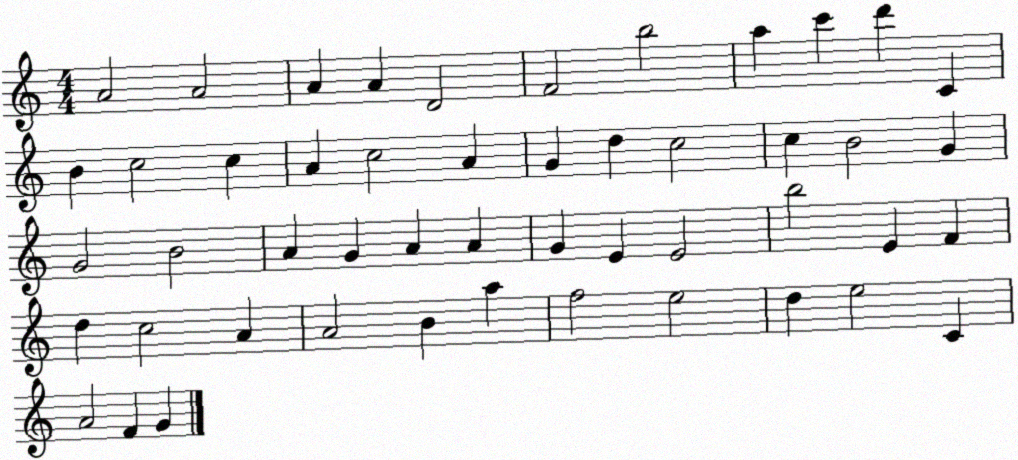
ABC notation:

X:1
T:
M:4/4
L:1/8
K:C
A4 A4 | A2 A2 D4 | F4 b4 | a2 c'2 d'2 C2 |
B2 c4 c2 | A2 c4 A2 | G2 d2 c4 | c2 B4 G2 |
G4 B4 | A2 G2 A2 A2 | G2 E2 E4 | b4 E2 F2 |
d2 c4 A2 | A4 B2 a2 | f4 e4 | d2 e4 C2 |
A4 F2 G2 |]